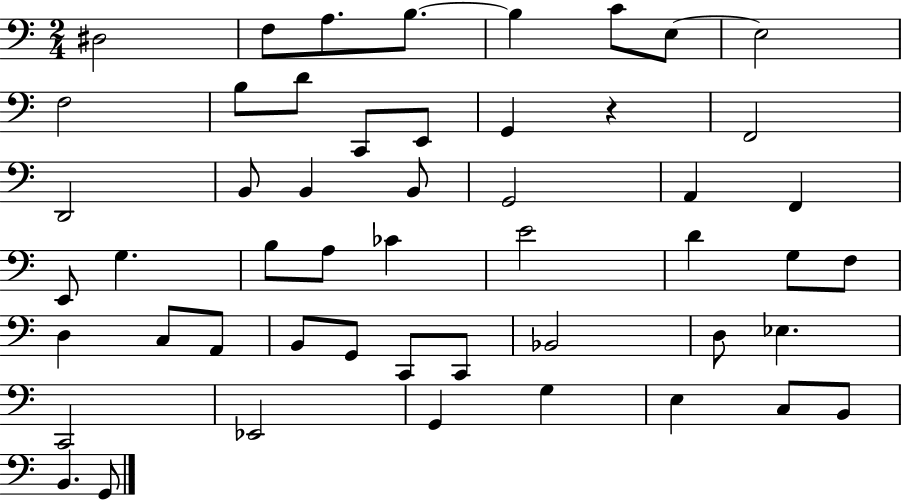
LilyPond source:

{
  \clef bass
  \numericTimeSignature
  \time 2/4
  \key c \major
  dis2 | f8 a8. b8.~ | b4 c'8 e8~ | e2 | \break f2 | b8 d'8 c,8 e,8 | g,4 r4 | f,2 | \break d,2 | b,8 b,4 b,8 | g,2 | a,4 f,4 | \break e,8 g4. | b8 a8 ces'4 | e'2 | d'4 g8 f8 | \break d4 c8 a,8 | b,8 g,8 c,8 c,8 | bes,2 | d8 ees4. | \break c,2 | ees,2 | g,4 g4 | e4 c8 b,8 | \break b,4. g,8 | \bar "|."
}